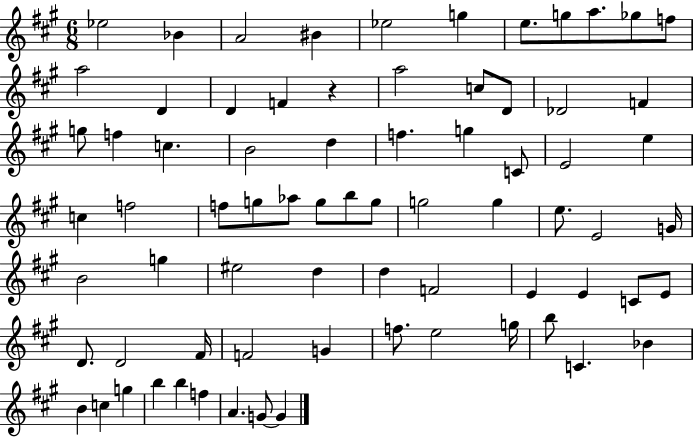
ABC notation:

X:1
T:
M:6/8
L:1/8
K:A
_e4 _B2 | A4 ^B2 | _e4 =g2 | e3/2 =g a3/2 _g =f |
a4 D2 | D2 =F2 z2 | a4 =c D | _D4 =F2 |
=g =f2 =c3 | B4 d2 | =f3 =g2 =C | E4 e2 |
=c2 =f4 | =f =g _a =g b =g | =g4 =g2 | e3/2 E4 =G/2 |
B4 =g2 | ^e4 d2 | d2 =F4 | E2 E2 =C E |
D3/2 D4 F/2 | =F4 =G2 | =f3/2 e4 =g/2 | b =C3 _B2 |
B2 =c2 =g2 | b2 b2 =f2 | A3 =G- =G2 |]